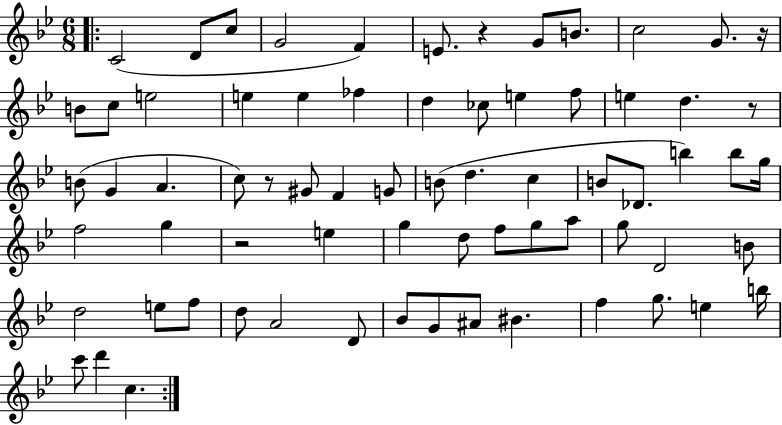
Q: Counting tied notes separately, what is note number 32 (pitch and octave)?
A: C5